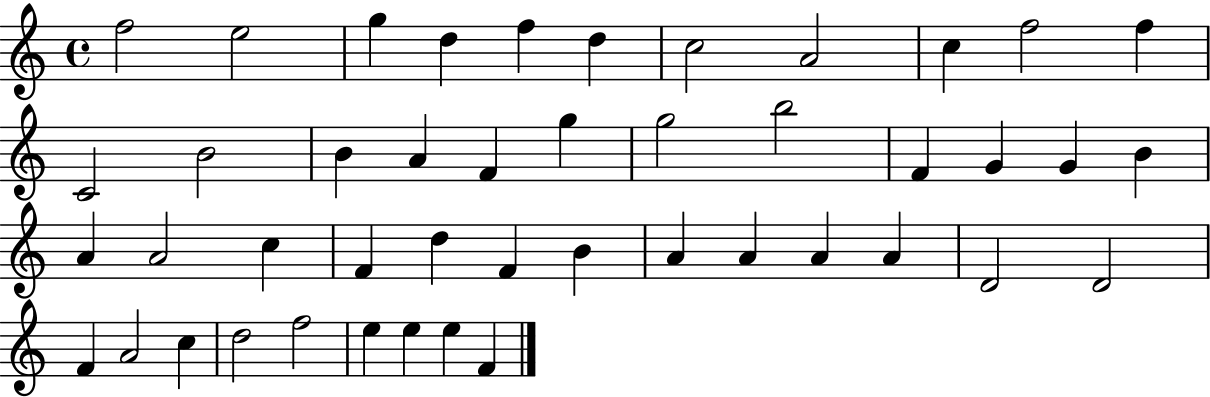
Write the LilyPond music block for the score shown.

{
  \clef treble
  \time 4/4
  \defaultTimeSignature
  \key c \major
  f''2 e''2 | g''4 d''4 f''4 d''4 | c''2 a'2 | c''4 f''2 f''4 | \break c'2 b'2 | b'4 a'4 f'4 g''4 | g''2 b''2 | f'4 g'4 g'4 b'4 | \break a'4 a'2 c''4 | f'4 d''4 f'4 b'4 | a'4 a'4 a'4 a'4 | d'2 d'2 | \break f'4 a'2 c''4 | d''2 f''2 | e''4 e''4 e''4 f'4 | \bar "|."
}